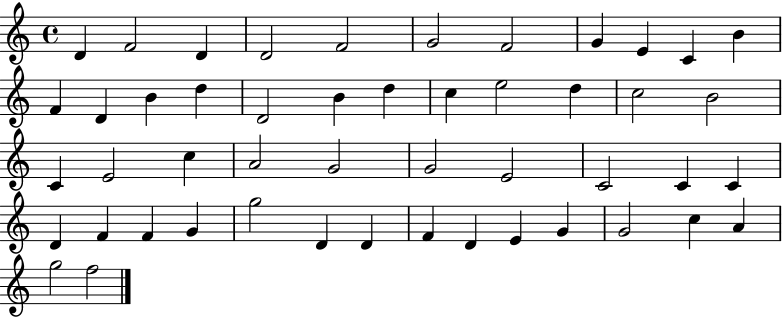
{
  \clef treble
  \time 4/4
  \defaultTimeSignature
  \key c \major
  d'4 f'2 d'4 | d'2 f'2 | g'2 f'2 | g'4 e'4 c'4 b'4 | \break f'4 d'4 b'4 d''4 | d'2 b'4 d''4 | c''4 e''2 d''4 | c''2 b'2 | \break c'4 e'2 c''4 | a'2 g'2 | g'2 e'2 | c'2 c'4 c'4 | \break d'4 f'4 f'4 g'4 | g''2 d'4 d'4 | f'4 d'4 e'4 g'4 | g'2 c''4 a'4 | \break g''2 f''2 | \bar "|."
}